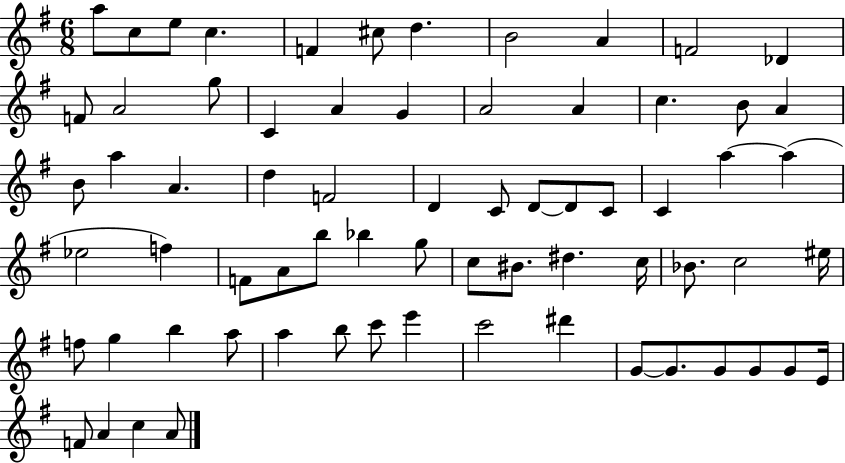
A5/e C5/e E5/e C5/q. F4/q C#5/e D5/q. B4/h A4/q F4/h Db4/q F4/e A4/h G5/e C4/q A4/q G4/q A4/h A4/q C5/q. B4/e A4/q B4/e A5/q A4/q. D5/q F4/h D4/q C4/e D4/e D4/e C4/e C4/q A5/q A5/q Eb5/h F5/q F4/e A4/e B5/e Bb5/q G5/e C5/e B#4/e. D#5/q. C5/s Bb4/e. C5/h E#5/s F5/e G5/q B5/q A5/e A5/q B5/e C6/e E6/q C6/h D#6/q G4/e G4/e. G4/e G4/e G4/e E4/s F4/e A4/q C5/q A4/e